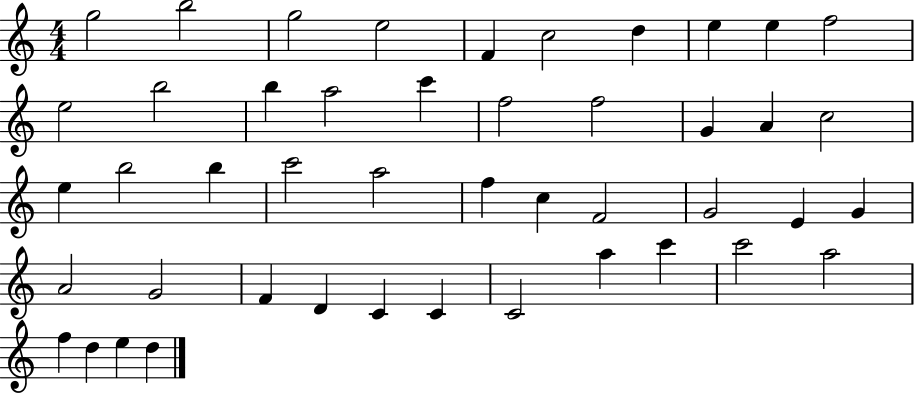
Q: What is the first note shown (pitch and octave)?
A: G5